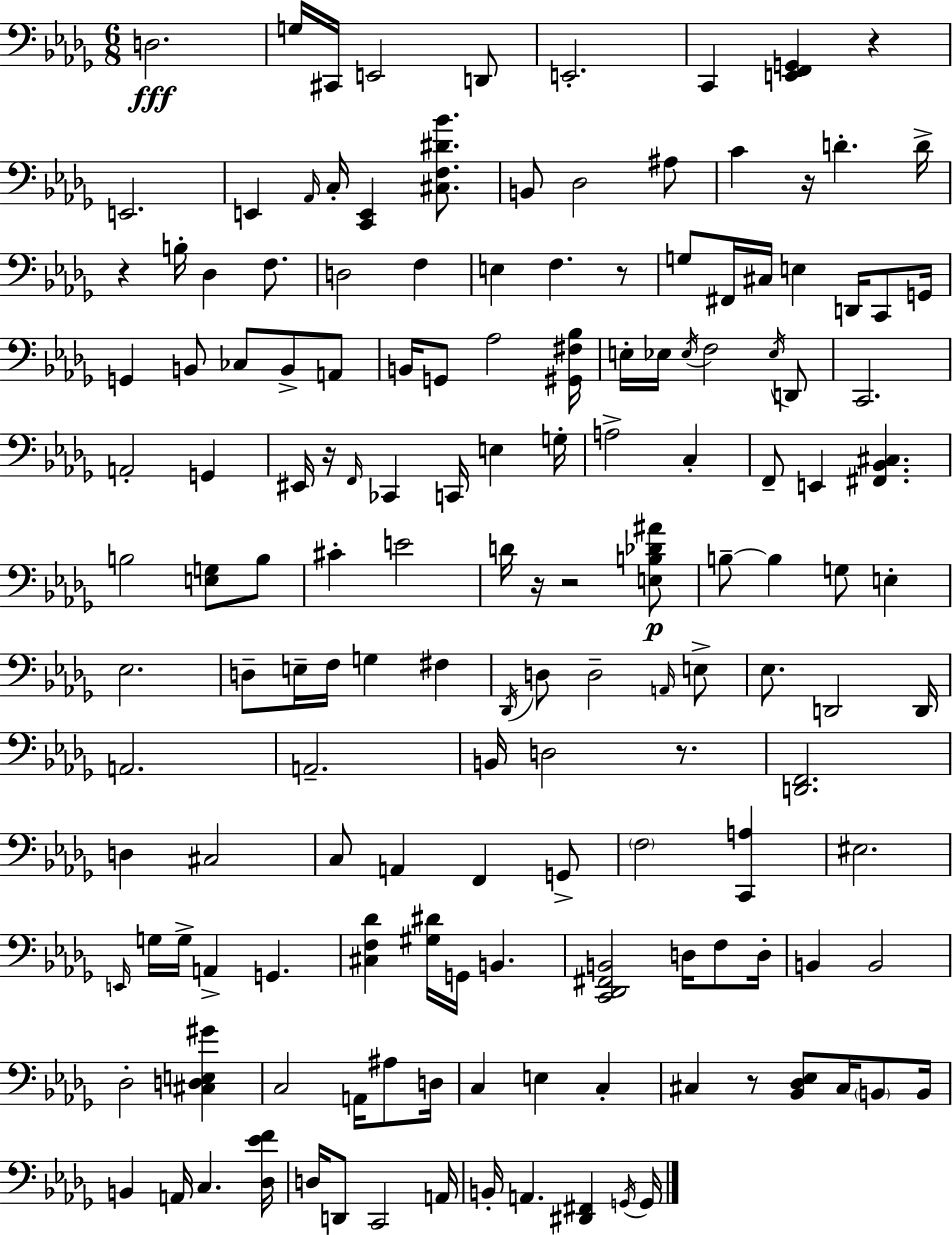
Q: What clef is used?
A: bass